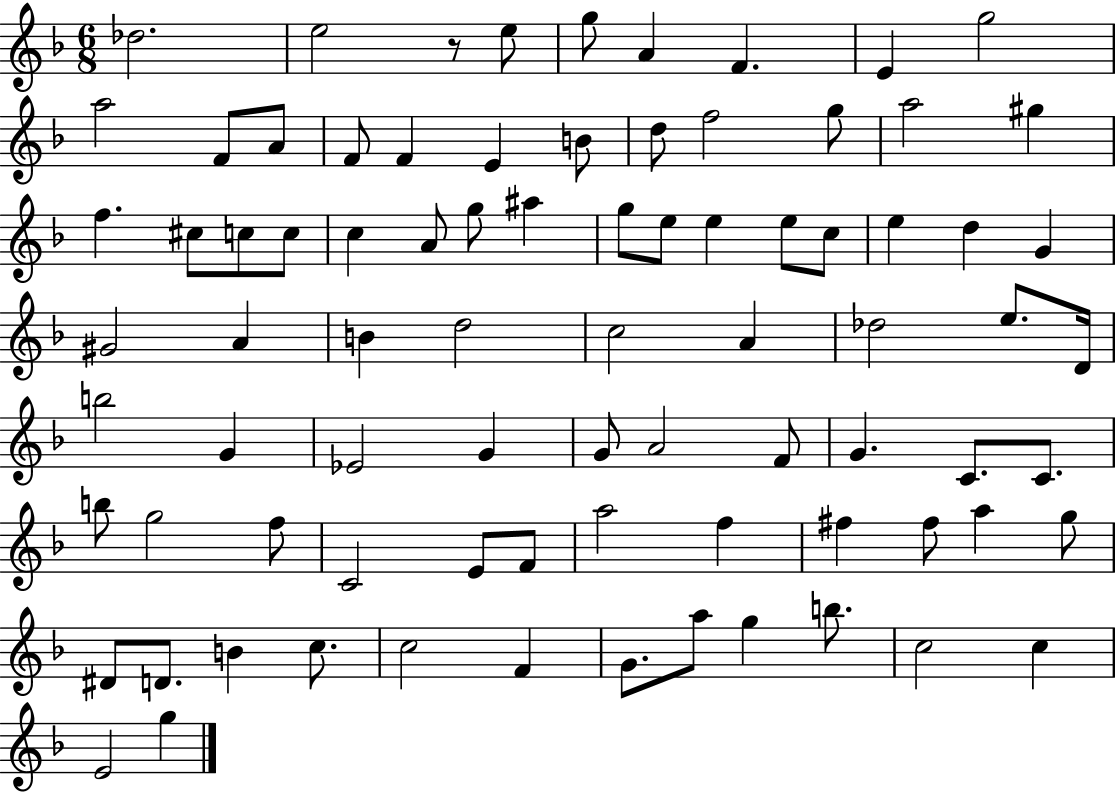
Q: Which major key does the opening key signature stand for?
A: F major